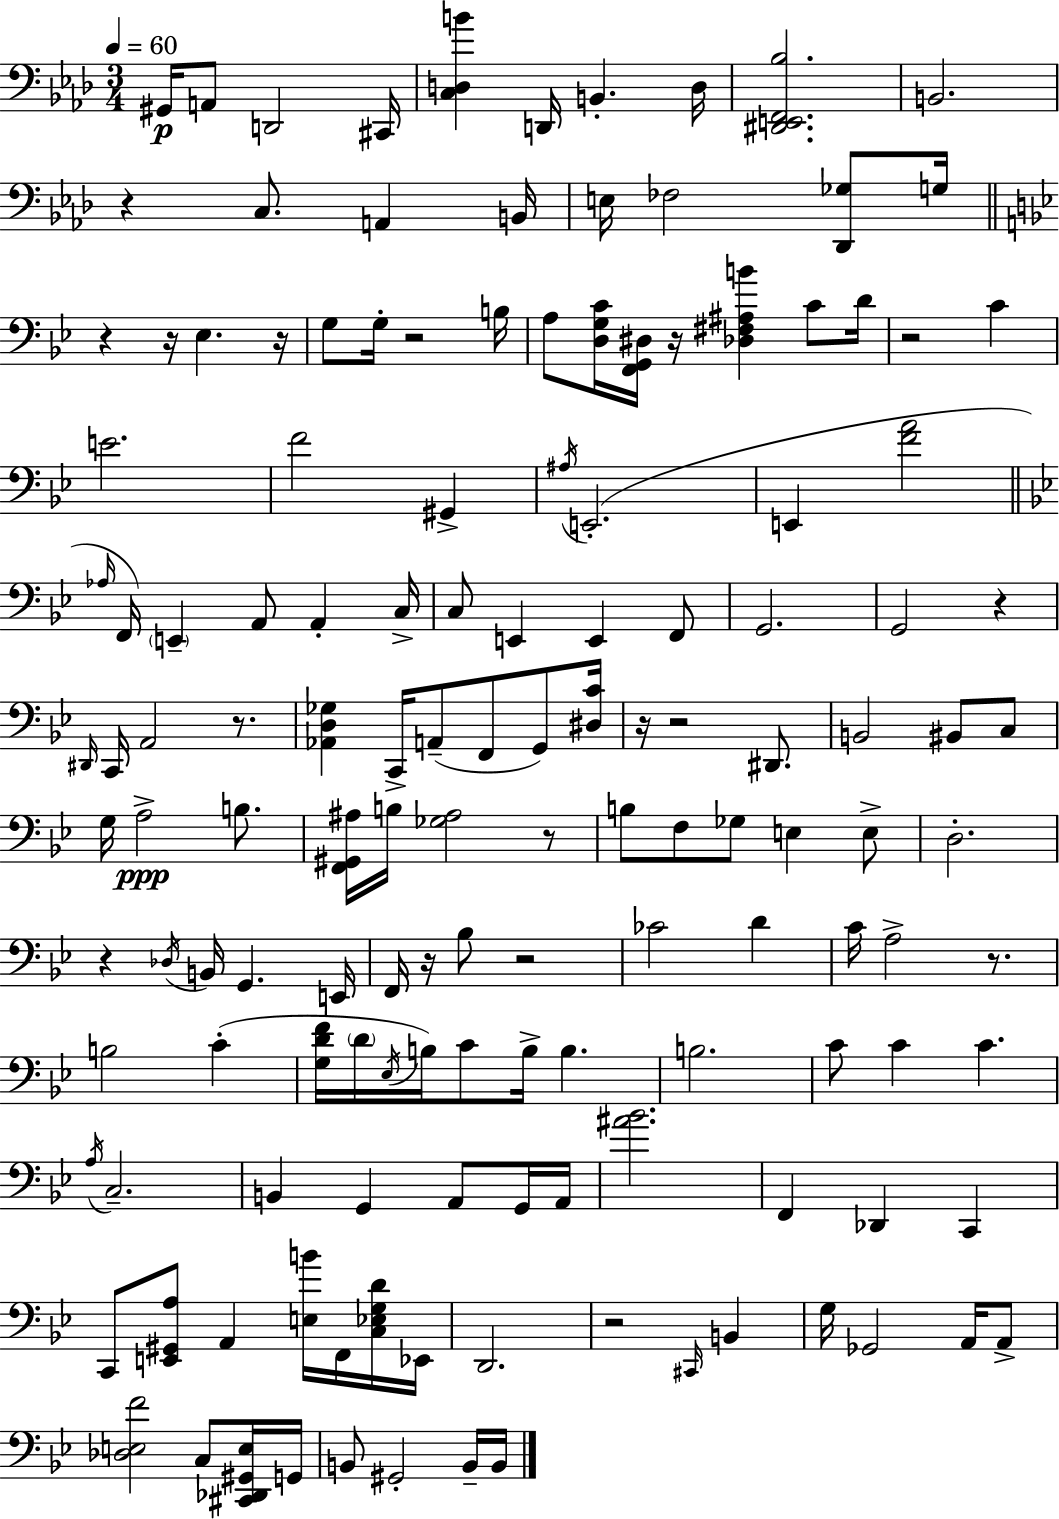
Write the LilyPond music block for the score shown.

{
  \clef bass
  \numericTimeSignature
  \time 3/4
  \key f \minor
  \tempo 4 = 60
  gis,16\p a,8 d,2 cis,16 | <c d b'>4 d,16 b,4.-. d16 | <dis, e, f, bes>2. | b,2. | \break r4 c8. a,4 b,16 | e16 fes2 <des, ges>8 g16 | \bar "||" \break \key g \minor r4 r16 ees4. r16 | g8 g16-. r2 b16 | a8 <d g c'>16 <f, g, dis>16 r16 <des fis ais b'>4 c'8 d'16 | r2 c'4 | \break e'2. | f'2 gis,4-> | \acciaccatura { ais16 } e,2.-.( | e,4 <f' a'>2 | \break \bar "||" \break \key bes \major \grace { aes16 }) f,16 \parenthesize e,4-- a,8 a,4-. c16-> | c8 e,4 e,4 f,8 | g,2. | g,2 r4 | \break \grace { dis,16 } c,16 a,2 r8. | <aes, d ges>4 c,16-> a,8--( f,8 g,8) <dis c'>16 | r16 r2 dis,8. | b,2 bis,8 c8 | \break g16 a2->\ppp b8. | <f, gis, ais>16 b16 <ges ais>2 r8 | b8 f8 ges8 e4 e8-> | d2.-. | \break r4 \acciaccatura { des16 } b,16 g,4. e,16 | f,16 r16 bes8 r2 | ces'2 d'4 | c'16 a2-> r8. | \break b2 c'4-.( | <g d' f'>16 \parenthesize d'16 \acciaccatura { ees16 } b16) c'8 b16-> b4. | b2. | c'8 c'4 c'4. | \break \acciaccatura { a16 } c2.-- | b,4 g,4 a,8 g,16 a,16 | <ais' bes'>2. | f,4 des,4 c,4 | \break c,8 <e, gis, a>8 a,4 <e b'>16 f,16 <c ees g d'>16 ees,16 | d,2. | r2 \grace { cis,16 } b,4 | g16 ges,2 a,16 a,8-> | \break <des e f'>2 c8 <cis, des, gis, e>16 g,16 | b,8 gis,2-. b,16-- b,16 | \bar "|."
}